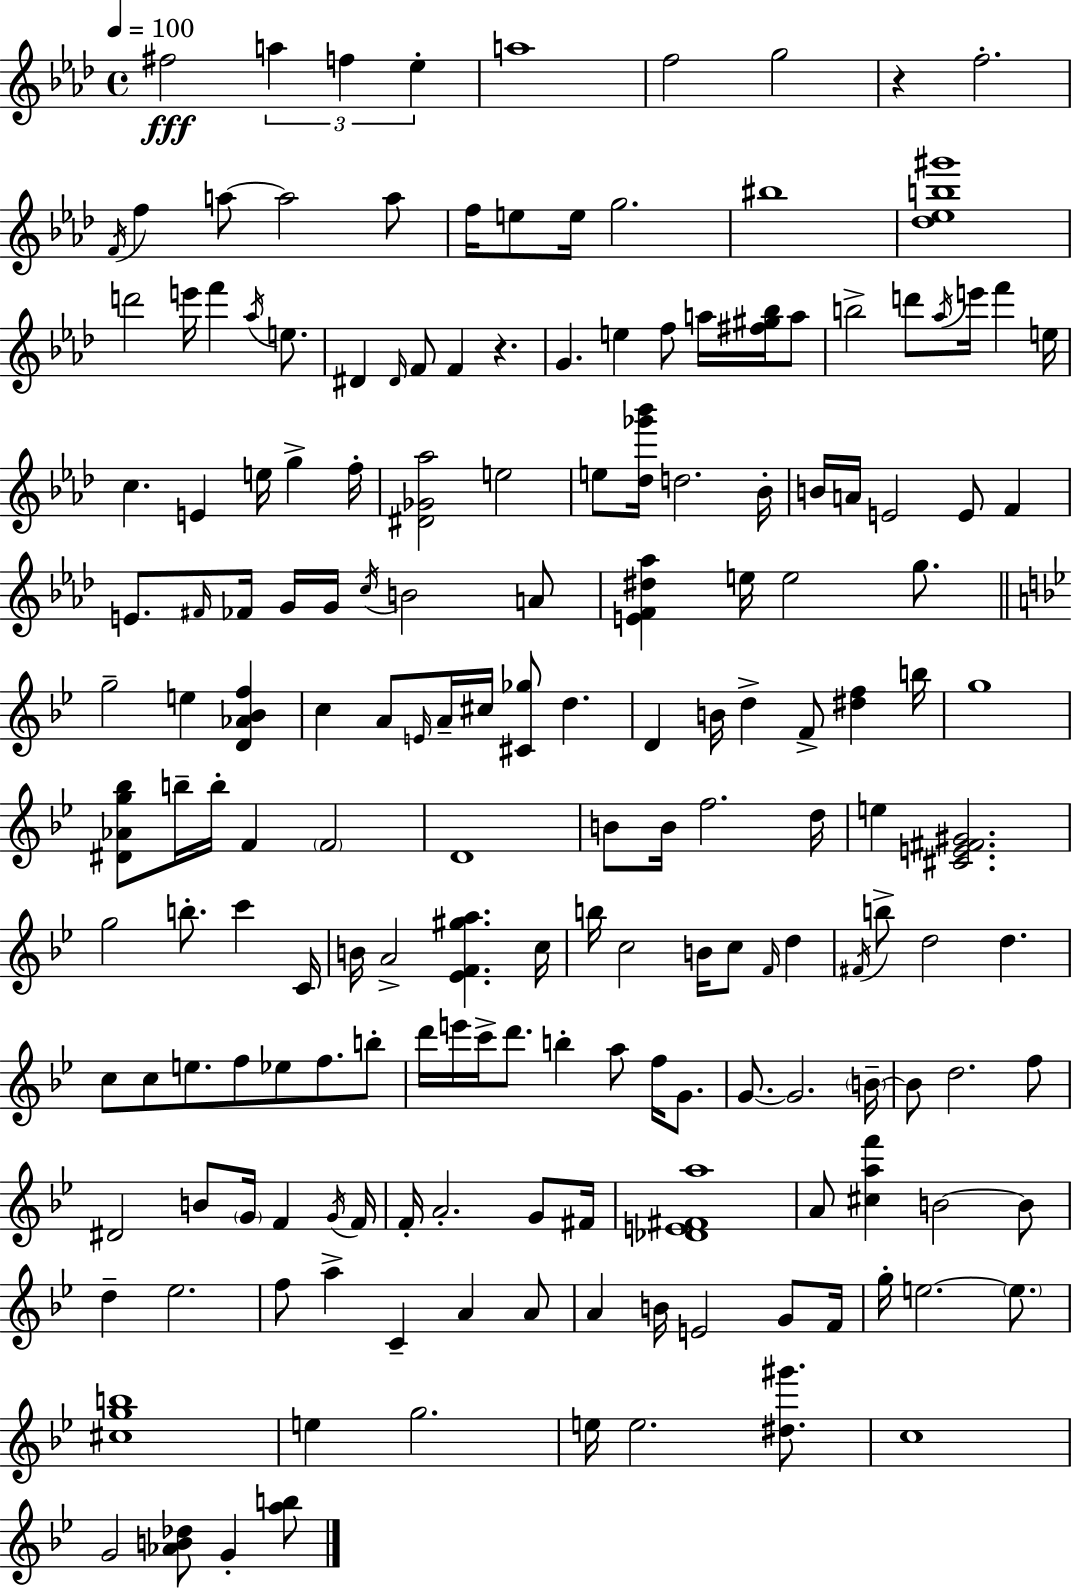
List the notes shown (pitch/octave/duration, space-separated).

F#5/h 3(A5/q F5/q Eb5/q) A5/w F5/h G5/h R/q F5/h. {F4/s} F5/q A5/e A5/h A5/e F5/s E5/e E5/s G5/h. B#5/w [Db5,Eb5,B5,G#6]/w D6/h E6/s F6/q {Ab5/s} E5/e. D#4/q {D#4/s} F4/e F4/q R/q. G4/q. E5/q F5/e A5/s [F#5,G#5,Bb5]/s A5/e B5/h D6/e {Ab5/s} E6/s F6/q E5/s C5/q. E4/q E5/s G5/q F5/s [D#4,Gb4,Ab5]/h E5/h E5/e [Db5,Gb6,Bb6]/s D5/h. Bb4/s B4/s A4/s E4/h E4/e F4/q E4/e. {F#4/s} Fb4/s G4/s G4/s {C5/s} B4/h A4/e [E4,F4,D#5,Ab5]/q E5/s E5/h G5/e. G5/h E5/q [D4,Ab4,Bb4,F5]/q C5/q A4/e {E4/s} A4/s C#5/s [C#4,Gb5]/e D5/q. D4/q B4/s D5/q F4/e [D#5,F5]/q B5/s G5/w [D#4,Ab4,G5,Bb5]/e B5/s B5/s F4/q F4/h D4/w B4/e B4/s F5/h. D5/s E5/q [C#4,E4,F#4,G#4]/h. G5/h B5/e. C6/q C4/s B4/s A4/h [Eb4,F4,G#5,A5]/q. C5/s B5/s C5/h B4/s C5/e {F4/s} D5/q {F#4/s} B5/e D5/h D5/q. C5/e C5/e E5/e. F5/e Eb5/e F5/e. B5/e D6/s E6/s C6/s D6/e. B5/q A5/e F5/s G4/e. G4/e. G4/h. B4/s B4/e D5/h. F5/e D#4/h B4/e G4/s F4/q {G4/s} F4/s F4/s A4/h. G4/e F#4/s [Db4,E4,F#4,A5]/w A4/e [C#5,A5,F6]/q B4/h B4/e D5/q Eb5/h. F5/e A5/q C4/q A4/q A4/e A4/q B4/s E4/h G4/e F4/s G5/s E5/h. E5/e. [C#5,G5,B5]/w E5/q G5/h. E5/s E5/h. [D#5,G#6]/e. C5/w G4/h [Ab4,B4,Db5]/e G4/q [A5,B5]/e